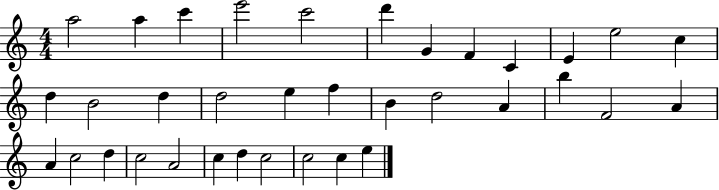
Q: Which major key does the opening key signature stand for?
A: C major